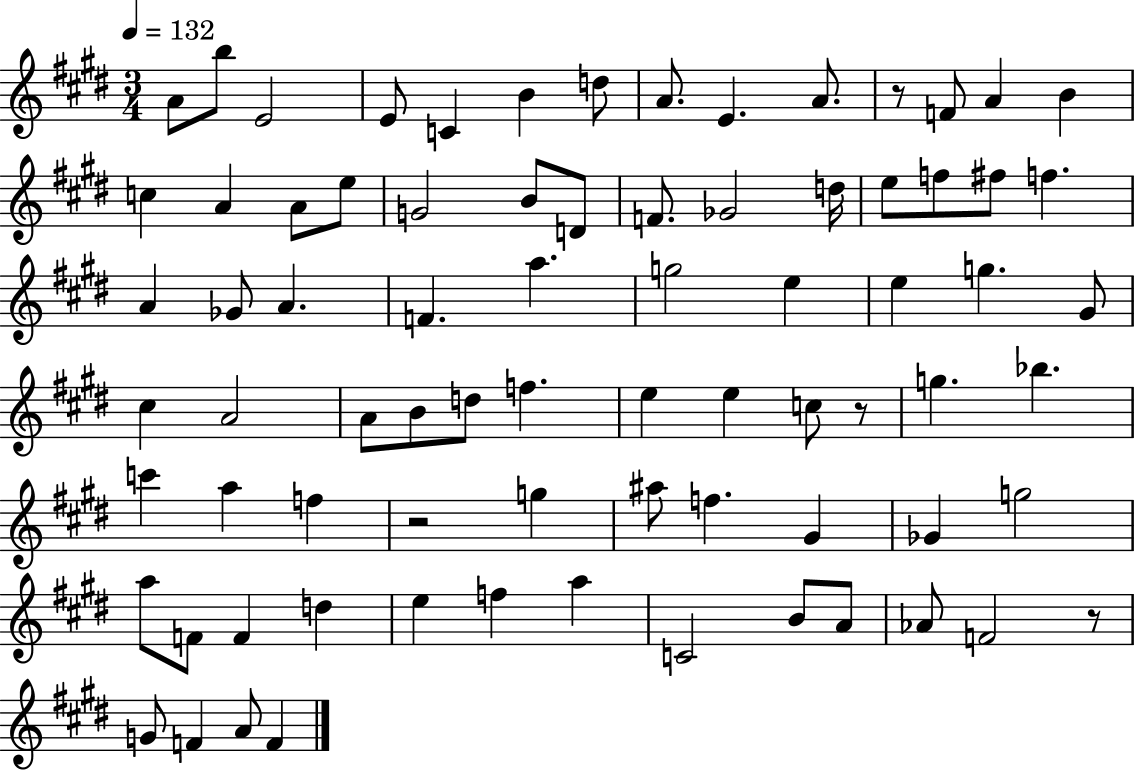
{
  \clef treble
  \numericTimeSignature
  \time 3/4
  \key e \major
  \tempo 4 = 132
  a'8 b''8 e'2 | e'8 c'4 b'4 d''8 | a'8. e'4. a'8. | r8 f'8 a'4 b'4 | \break c''4 a'4 a'8 e''8 | g'2 b'8 d'8 | f'8. ges'2 d''16 | e''8 f''8 fis''8 f''4. | \break a'4 ges'8 a'4. | f'4. a''4. | g''2 e''4 | e''4 g''4. gis'8 | \break cis''4 a'2 | a'8 b'8 d''8 f''4. | e''4 e''4 c''8 r8 | g''4. bes''4. | \break c'''4 a''4 f''4 | r2 g''4 | ais''8 f''4. gis'4 | ges'4 g''2 | \break a''8 f'8 f'4 d''4 | e''4 f''4 a''4 | c'2 b'8 a'8 | aes'8 f'2 r8 | \break g'8 f'4 a'8 f'4 | \bar "|."
}